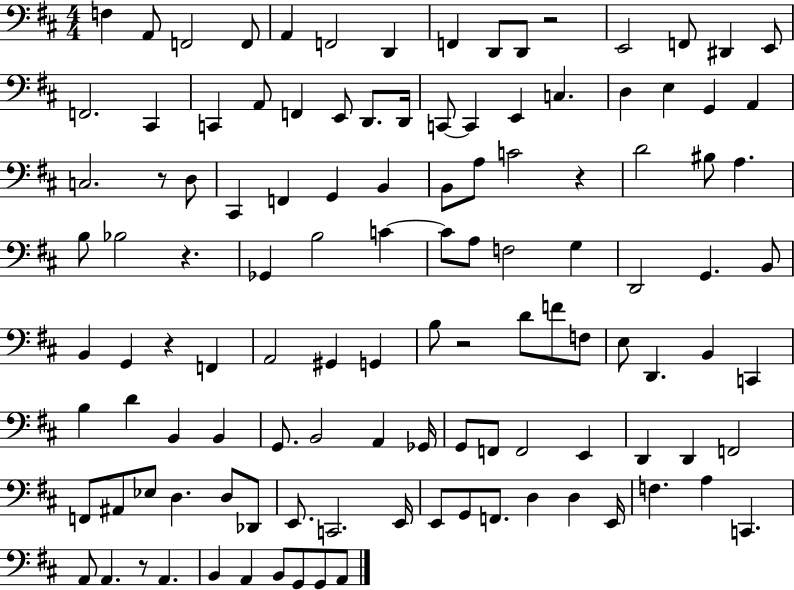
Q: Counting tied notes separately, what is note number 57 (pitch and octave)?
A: F2